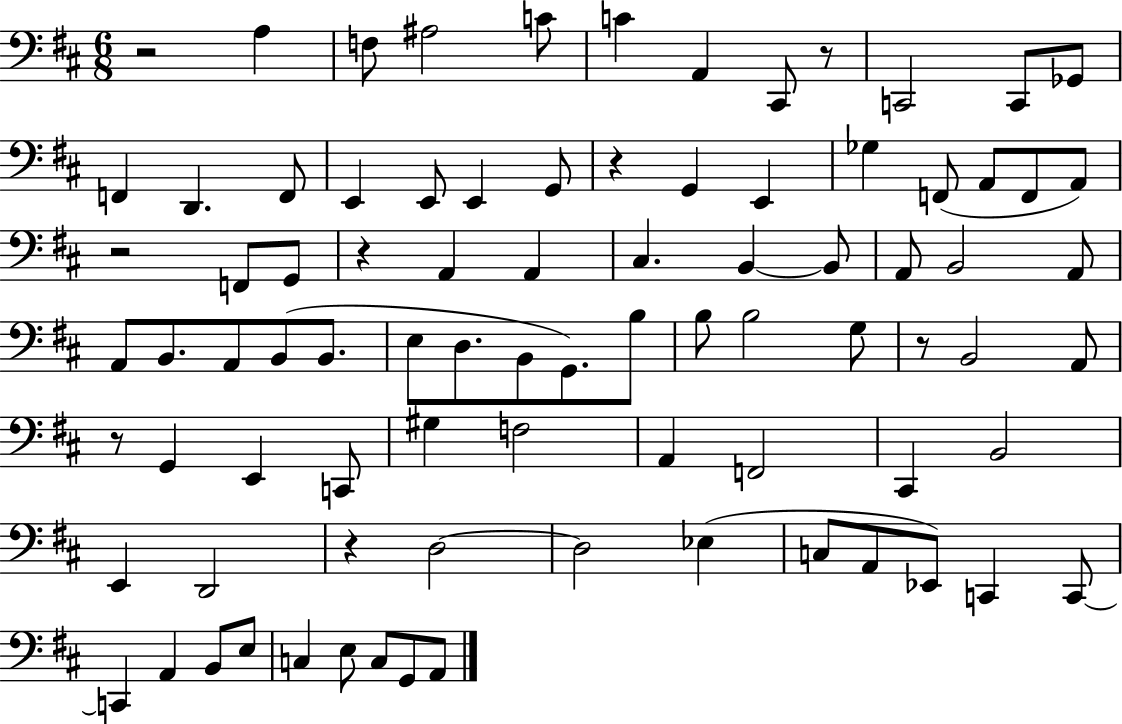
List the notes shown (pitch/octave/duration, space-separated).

R/h A3/q F3/e A#3/h C4/e C4/q A2/q C#2/e R/e C2/h C2/e Gb2/e F2/q D2/q. F2/e E2/q E2/e E2/q G2/e R/q G2/q E2/q Gb3/q F2/e A2/e F2/e A2/e R/h F2/e G2/e R/q A2/q A2/q C#3/q. B2/q B2/e A2/e B2/h A2/e A2/e B2/e. A2/e B2/e B2/e. E3/e D3/e. B2/e G2/e. B3/e B3/e B3/h G3/e R/e B2/h A2/e R/e G2/q E2/q C2/e G#3/q F3/h A2/q F2/h C#2/q B2/h E2/q D2/h R/q D3/h D3/h Eb3/q C3/e A2/e Eb2/e C2/q C2/e C2/q A2/q B2/e E3/e C3/q E3/e C3/e G2/e A2/e